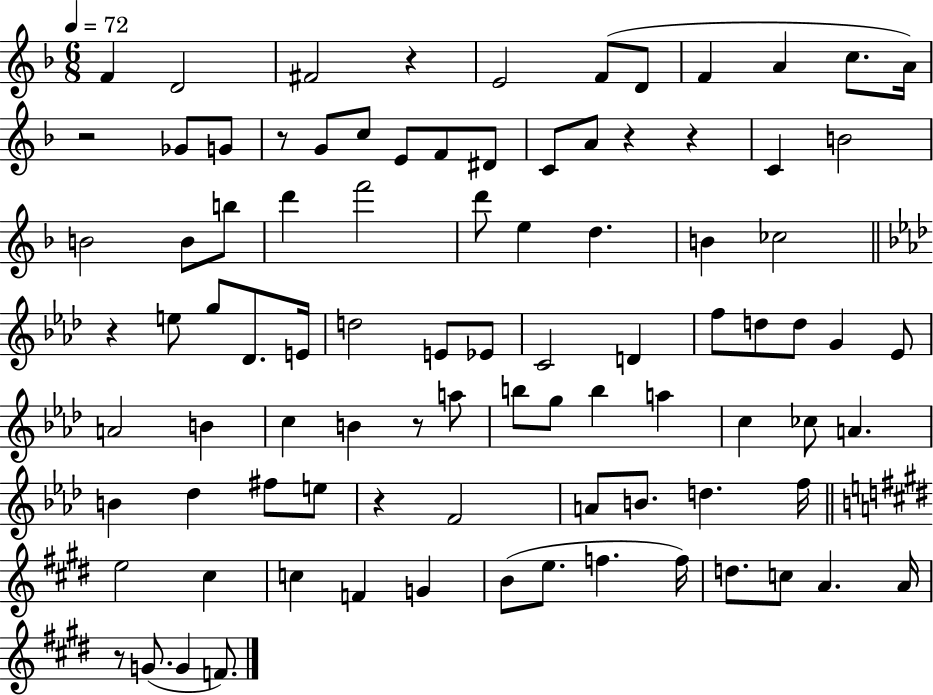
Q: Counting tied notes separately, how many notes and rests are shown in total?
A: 91